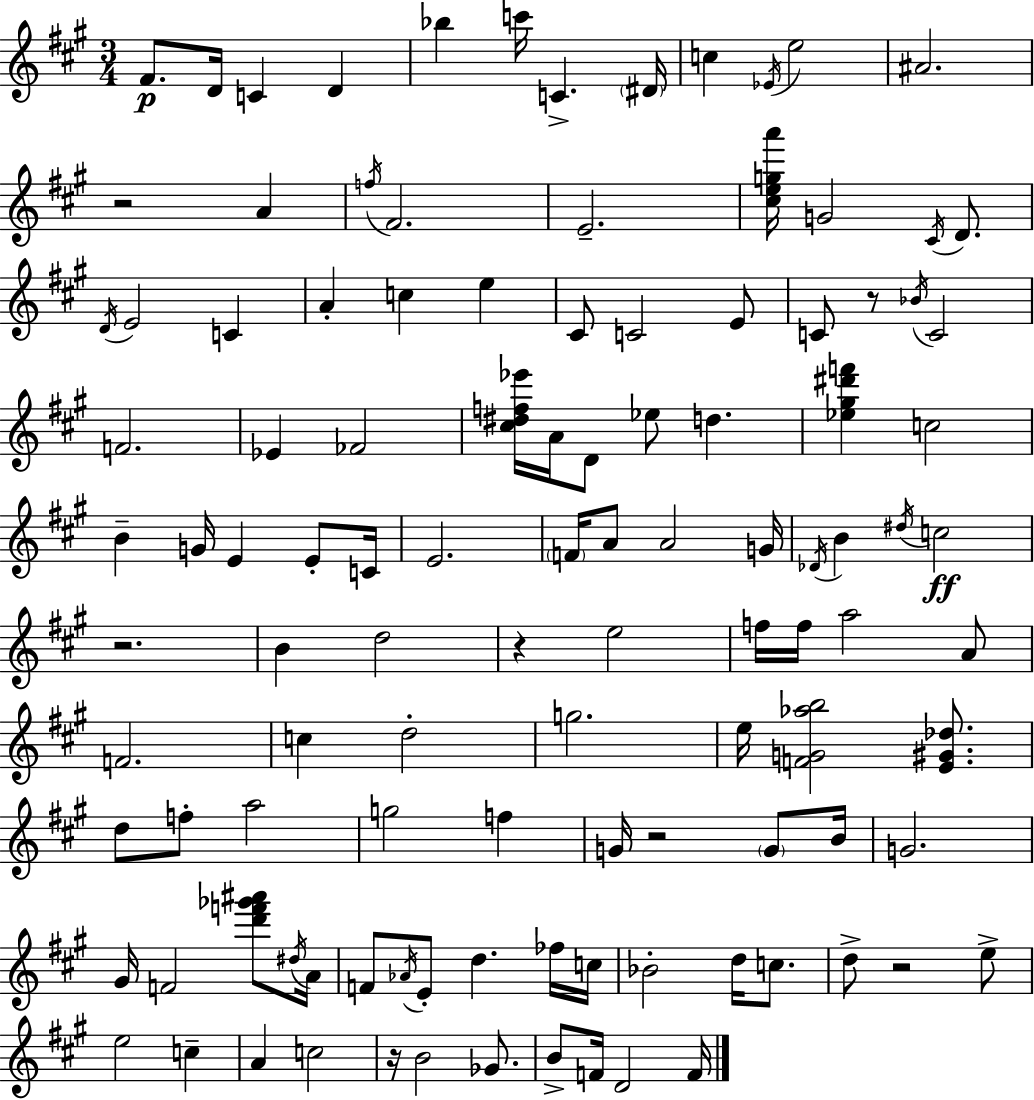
F#4/e. D4/s C4/q D4/q Bb5/q C6/s C4/q. D#4/s C5/q {Eb4/s} E5/h A#4/h. R/h A4/q {F5/s} F#4/h. E4/h. [C#5,E5,G5,A6]/s G4/h {C#4/s} D4/e. {D4/s} E4/h C4/q A4/q C5/q E5/q C#4/e C4/h E4/e C4/e R/e {Bb4/s} C4/h F4/h. Eb4/q Fb4/h [C#5,D#5,F5,Eb6]/s A4/s D4/e Eb5/e D5/q. [Eb5,G#5,D#6,F6]/q C5/h B4/q G4/s E4/q E4/e C4/s E4/h. F4/s A4/e A4/h G4/s {Db4/s} B4/q {D#5/s} C5/h R/h. B4/q D5/h R/q E5/h F5/s F5/s A5/h A4/e F4/h. C5/q D5/h G5/h. E5/s [F4,G4,Ab5,B5]/h [E4,G#4,Db5]/e. D5/e F5/e A5/h G5/h F5/q G4/s R/h G4/e B4/s G4/h. G#4/s F4/h [D6,F6,Gb6,A#6]/e {D#5/s} A4/s F4/e {Ab4/s} E4/e D5/q. Fb5/s C5/s Bb4/h D5/s C5/e. D5/e R/h E5/e E5/h C5/q A4/q C5/h R/s B4/h Gb4/e. B4/e F4/s D4/h F4/s